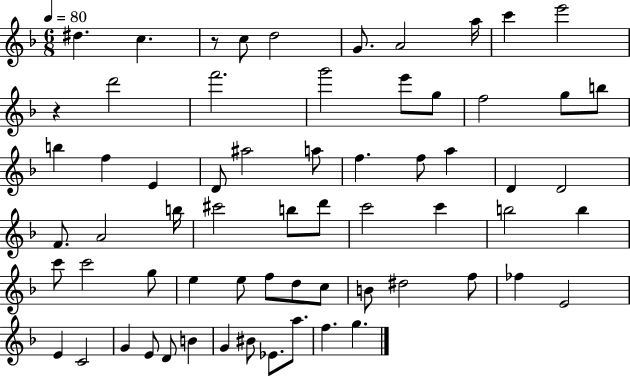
{
  \clef treble
  \numericTimeSignature
  \time 6/8
  \key f \major
  \tempo 4 = 80
  dis''4. c''4. | r8 c''8 d''2 | g'8. a'2 a''16 | c'''4 e'''2 | \break r4 d'''2 | f'''2. | g'''2 e'''8 g''8 | f''2 g''8 b''8 | \break b''4 f''4 e'4 | d'8 ais''2 a''8 | f''4. f''8 a''4 | d'4 d'2 | \break f'8. a'2 b''16 | cis'''2 b''8 d'''8 | c'''2 c'''4 | b''2 b''4 | \break c'''8 c'''2 g''8 | e''4 e''8 f''8 d''8 c''8 | b'8 dis''2 f''8 | fes''4 e'2 | \break e'4 c'2 | g'4 e'8 d'8 b'4 | g'4 bis'8 ees'8. a''8. | f''4. g''4. | \break \bar "|."
}